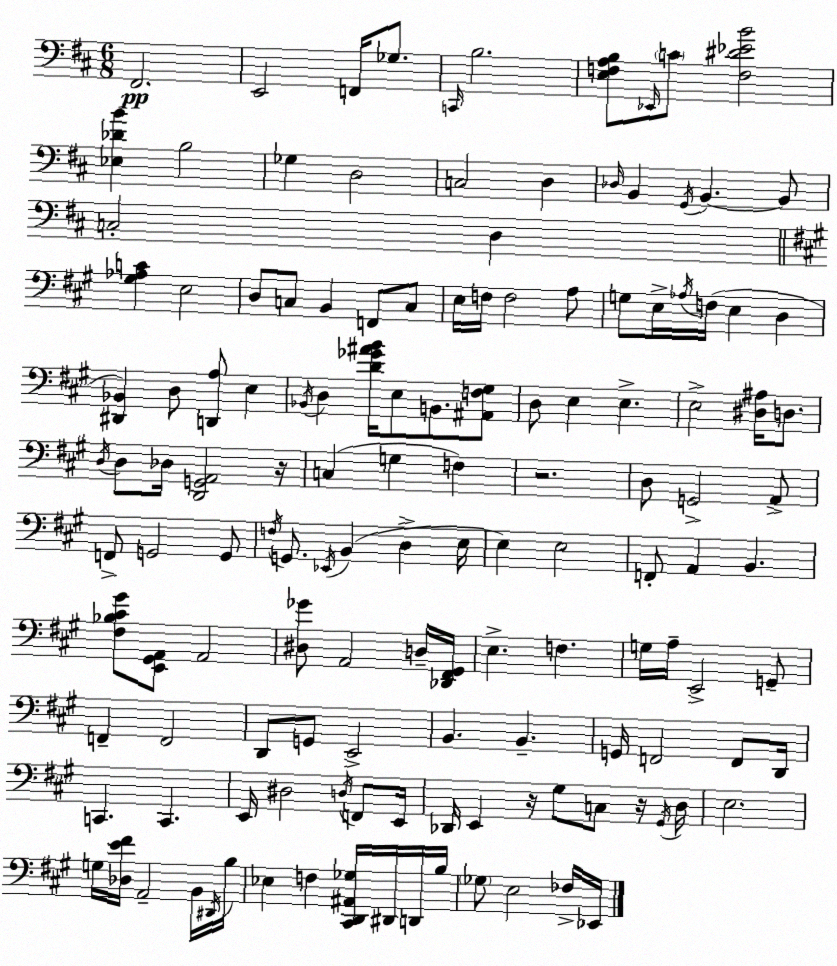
X:1
T:
M:6/8
L:1/8
K:D clef=bass
!pp!F,,6 | E,,4 =F,,/2 _G,3/2 | {=C,,/2} B,6 | [E,=F,A,B,] {_E,,/2} =C [=F,^D_EB]4 |
[_E,_DB]2 B,4 | _G,2 D,4 | =C,4 D,2 | {_D,/2} B,,2 {/G,,/2} B,,3- B,, |
.=C,4 D,2 ||
K:A clef=bass
[G,_A,=C]2 E,4 | D, =C, B,,2 =F,, =C, | E,/2 =F,/2 =F,4 A, | =G, !accent!E,/2 {/_A,/2} (=F,/2 E,2 D,2 |
[^D,,_B,,]2) =D, [=D,,A,] E,2 | {/_B,,/2} D,2 [D_G^A=B]/2 E, =B,,3/2 [^A,,=F,^G,] | D, E,2 !accent!E,3 | !accent!E,4 [^D,^A,]/2 =D,3/2 |
{/D,/2} D, _D,/2 [=D,,=G,,A,,]4 z/2 | (=C,2 =G,2 =F,2) | z6 | D, !accent!=G,,4 !accent!A,, |
!accent!=F,, =G,,4 =G,, | {/=F,/2} =G,,3/2 {/_E,,/2} (B,,2 !accent!D,2 =E,/2 | E,2) E,4 | .=F,, A,,2 B,,3 |
[F,_B,CG] [E,,G,,A,,] A,,4 | [^D,_G] A,,4 !tenuto!=D,/2 [_D,,F,,^G,,]/2 | !accent!E,3 =F,3 | =G,/2 !tenuto!A,/2 !accent!E,,4 !tenuto!=G,, |
!tenuto!=F,,2 =F,,4 | D,, =G,, !accent!E,,4 | B,,3 !tenuto!B,,3 | =G,,/2 =F,,4 =F,, D,,/2 |
=C,,3 =C,,3 | E,,/2 ^D,4 {/=D,/2} =F,, E,,/2 | _D,,/2 E,,2 z/2 G, =C, z/2 {/G,,/2} =D,/2 | E,6 |
=G,/2 [_D,EF]/2 !tenuto!A,,4 B,,/2 {/^D,,/2} B,/2 | _E,2 =F,2 [C,,D,,^A,,_G,]/2 ^D,,/2 =D,,/2 B,/2 | _G, E,4 !accent!_F,/2 _E,,/2 |]